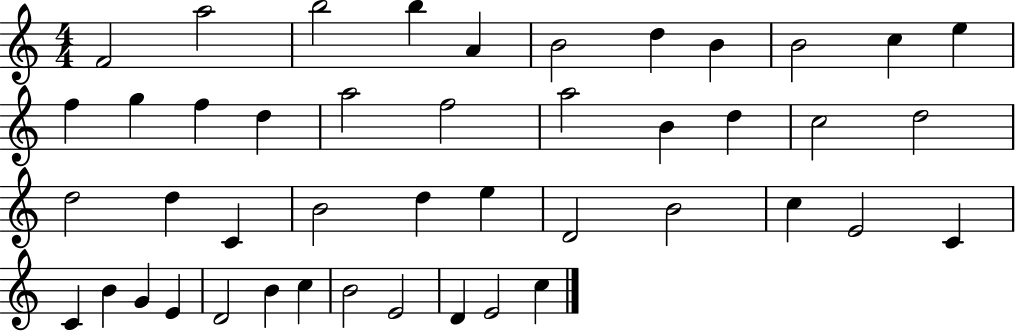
F4/h A5/h B5/h B5/q A4/q B4/h D5/q B4/q B4/h C5/q E5/q F5/q G5/q F5/q D5/q A5/h F5/h A5/h B4/q D5/q C5/h D5/h D5/h D5/q C4/q B4/h D5/q E5/q D4/h B4/h C5/q E4/h C4/q C4/q B4/q G4/q E4/q D4/h B4/q C5/q B4/h E4/h D4/q E4/h C5/q